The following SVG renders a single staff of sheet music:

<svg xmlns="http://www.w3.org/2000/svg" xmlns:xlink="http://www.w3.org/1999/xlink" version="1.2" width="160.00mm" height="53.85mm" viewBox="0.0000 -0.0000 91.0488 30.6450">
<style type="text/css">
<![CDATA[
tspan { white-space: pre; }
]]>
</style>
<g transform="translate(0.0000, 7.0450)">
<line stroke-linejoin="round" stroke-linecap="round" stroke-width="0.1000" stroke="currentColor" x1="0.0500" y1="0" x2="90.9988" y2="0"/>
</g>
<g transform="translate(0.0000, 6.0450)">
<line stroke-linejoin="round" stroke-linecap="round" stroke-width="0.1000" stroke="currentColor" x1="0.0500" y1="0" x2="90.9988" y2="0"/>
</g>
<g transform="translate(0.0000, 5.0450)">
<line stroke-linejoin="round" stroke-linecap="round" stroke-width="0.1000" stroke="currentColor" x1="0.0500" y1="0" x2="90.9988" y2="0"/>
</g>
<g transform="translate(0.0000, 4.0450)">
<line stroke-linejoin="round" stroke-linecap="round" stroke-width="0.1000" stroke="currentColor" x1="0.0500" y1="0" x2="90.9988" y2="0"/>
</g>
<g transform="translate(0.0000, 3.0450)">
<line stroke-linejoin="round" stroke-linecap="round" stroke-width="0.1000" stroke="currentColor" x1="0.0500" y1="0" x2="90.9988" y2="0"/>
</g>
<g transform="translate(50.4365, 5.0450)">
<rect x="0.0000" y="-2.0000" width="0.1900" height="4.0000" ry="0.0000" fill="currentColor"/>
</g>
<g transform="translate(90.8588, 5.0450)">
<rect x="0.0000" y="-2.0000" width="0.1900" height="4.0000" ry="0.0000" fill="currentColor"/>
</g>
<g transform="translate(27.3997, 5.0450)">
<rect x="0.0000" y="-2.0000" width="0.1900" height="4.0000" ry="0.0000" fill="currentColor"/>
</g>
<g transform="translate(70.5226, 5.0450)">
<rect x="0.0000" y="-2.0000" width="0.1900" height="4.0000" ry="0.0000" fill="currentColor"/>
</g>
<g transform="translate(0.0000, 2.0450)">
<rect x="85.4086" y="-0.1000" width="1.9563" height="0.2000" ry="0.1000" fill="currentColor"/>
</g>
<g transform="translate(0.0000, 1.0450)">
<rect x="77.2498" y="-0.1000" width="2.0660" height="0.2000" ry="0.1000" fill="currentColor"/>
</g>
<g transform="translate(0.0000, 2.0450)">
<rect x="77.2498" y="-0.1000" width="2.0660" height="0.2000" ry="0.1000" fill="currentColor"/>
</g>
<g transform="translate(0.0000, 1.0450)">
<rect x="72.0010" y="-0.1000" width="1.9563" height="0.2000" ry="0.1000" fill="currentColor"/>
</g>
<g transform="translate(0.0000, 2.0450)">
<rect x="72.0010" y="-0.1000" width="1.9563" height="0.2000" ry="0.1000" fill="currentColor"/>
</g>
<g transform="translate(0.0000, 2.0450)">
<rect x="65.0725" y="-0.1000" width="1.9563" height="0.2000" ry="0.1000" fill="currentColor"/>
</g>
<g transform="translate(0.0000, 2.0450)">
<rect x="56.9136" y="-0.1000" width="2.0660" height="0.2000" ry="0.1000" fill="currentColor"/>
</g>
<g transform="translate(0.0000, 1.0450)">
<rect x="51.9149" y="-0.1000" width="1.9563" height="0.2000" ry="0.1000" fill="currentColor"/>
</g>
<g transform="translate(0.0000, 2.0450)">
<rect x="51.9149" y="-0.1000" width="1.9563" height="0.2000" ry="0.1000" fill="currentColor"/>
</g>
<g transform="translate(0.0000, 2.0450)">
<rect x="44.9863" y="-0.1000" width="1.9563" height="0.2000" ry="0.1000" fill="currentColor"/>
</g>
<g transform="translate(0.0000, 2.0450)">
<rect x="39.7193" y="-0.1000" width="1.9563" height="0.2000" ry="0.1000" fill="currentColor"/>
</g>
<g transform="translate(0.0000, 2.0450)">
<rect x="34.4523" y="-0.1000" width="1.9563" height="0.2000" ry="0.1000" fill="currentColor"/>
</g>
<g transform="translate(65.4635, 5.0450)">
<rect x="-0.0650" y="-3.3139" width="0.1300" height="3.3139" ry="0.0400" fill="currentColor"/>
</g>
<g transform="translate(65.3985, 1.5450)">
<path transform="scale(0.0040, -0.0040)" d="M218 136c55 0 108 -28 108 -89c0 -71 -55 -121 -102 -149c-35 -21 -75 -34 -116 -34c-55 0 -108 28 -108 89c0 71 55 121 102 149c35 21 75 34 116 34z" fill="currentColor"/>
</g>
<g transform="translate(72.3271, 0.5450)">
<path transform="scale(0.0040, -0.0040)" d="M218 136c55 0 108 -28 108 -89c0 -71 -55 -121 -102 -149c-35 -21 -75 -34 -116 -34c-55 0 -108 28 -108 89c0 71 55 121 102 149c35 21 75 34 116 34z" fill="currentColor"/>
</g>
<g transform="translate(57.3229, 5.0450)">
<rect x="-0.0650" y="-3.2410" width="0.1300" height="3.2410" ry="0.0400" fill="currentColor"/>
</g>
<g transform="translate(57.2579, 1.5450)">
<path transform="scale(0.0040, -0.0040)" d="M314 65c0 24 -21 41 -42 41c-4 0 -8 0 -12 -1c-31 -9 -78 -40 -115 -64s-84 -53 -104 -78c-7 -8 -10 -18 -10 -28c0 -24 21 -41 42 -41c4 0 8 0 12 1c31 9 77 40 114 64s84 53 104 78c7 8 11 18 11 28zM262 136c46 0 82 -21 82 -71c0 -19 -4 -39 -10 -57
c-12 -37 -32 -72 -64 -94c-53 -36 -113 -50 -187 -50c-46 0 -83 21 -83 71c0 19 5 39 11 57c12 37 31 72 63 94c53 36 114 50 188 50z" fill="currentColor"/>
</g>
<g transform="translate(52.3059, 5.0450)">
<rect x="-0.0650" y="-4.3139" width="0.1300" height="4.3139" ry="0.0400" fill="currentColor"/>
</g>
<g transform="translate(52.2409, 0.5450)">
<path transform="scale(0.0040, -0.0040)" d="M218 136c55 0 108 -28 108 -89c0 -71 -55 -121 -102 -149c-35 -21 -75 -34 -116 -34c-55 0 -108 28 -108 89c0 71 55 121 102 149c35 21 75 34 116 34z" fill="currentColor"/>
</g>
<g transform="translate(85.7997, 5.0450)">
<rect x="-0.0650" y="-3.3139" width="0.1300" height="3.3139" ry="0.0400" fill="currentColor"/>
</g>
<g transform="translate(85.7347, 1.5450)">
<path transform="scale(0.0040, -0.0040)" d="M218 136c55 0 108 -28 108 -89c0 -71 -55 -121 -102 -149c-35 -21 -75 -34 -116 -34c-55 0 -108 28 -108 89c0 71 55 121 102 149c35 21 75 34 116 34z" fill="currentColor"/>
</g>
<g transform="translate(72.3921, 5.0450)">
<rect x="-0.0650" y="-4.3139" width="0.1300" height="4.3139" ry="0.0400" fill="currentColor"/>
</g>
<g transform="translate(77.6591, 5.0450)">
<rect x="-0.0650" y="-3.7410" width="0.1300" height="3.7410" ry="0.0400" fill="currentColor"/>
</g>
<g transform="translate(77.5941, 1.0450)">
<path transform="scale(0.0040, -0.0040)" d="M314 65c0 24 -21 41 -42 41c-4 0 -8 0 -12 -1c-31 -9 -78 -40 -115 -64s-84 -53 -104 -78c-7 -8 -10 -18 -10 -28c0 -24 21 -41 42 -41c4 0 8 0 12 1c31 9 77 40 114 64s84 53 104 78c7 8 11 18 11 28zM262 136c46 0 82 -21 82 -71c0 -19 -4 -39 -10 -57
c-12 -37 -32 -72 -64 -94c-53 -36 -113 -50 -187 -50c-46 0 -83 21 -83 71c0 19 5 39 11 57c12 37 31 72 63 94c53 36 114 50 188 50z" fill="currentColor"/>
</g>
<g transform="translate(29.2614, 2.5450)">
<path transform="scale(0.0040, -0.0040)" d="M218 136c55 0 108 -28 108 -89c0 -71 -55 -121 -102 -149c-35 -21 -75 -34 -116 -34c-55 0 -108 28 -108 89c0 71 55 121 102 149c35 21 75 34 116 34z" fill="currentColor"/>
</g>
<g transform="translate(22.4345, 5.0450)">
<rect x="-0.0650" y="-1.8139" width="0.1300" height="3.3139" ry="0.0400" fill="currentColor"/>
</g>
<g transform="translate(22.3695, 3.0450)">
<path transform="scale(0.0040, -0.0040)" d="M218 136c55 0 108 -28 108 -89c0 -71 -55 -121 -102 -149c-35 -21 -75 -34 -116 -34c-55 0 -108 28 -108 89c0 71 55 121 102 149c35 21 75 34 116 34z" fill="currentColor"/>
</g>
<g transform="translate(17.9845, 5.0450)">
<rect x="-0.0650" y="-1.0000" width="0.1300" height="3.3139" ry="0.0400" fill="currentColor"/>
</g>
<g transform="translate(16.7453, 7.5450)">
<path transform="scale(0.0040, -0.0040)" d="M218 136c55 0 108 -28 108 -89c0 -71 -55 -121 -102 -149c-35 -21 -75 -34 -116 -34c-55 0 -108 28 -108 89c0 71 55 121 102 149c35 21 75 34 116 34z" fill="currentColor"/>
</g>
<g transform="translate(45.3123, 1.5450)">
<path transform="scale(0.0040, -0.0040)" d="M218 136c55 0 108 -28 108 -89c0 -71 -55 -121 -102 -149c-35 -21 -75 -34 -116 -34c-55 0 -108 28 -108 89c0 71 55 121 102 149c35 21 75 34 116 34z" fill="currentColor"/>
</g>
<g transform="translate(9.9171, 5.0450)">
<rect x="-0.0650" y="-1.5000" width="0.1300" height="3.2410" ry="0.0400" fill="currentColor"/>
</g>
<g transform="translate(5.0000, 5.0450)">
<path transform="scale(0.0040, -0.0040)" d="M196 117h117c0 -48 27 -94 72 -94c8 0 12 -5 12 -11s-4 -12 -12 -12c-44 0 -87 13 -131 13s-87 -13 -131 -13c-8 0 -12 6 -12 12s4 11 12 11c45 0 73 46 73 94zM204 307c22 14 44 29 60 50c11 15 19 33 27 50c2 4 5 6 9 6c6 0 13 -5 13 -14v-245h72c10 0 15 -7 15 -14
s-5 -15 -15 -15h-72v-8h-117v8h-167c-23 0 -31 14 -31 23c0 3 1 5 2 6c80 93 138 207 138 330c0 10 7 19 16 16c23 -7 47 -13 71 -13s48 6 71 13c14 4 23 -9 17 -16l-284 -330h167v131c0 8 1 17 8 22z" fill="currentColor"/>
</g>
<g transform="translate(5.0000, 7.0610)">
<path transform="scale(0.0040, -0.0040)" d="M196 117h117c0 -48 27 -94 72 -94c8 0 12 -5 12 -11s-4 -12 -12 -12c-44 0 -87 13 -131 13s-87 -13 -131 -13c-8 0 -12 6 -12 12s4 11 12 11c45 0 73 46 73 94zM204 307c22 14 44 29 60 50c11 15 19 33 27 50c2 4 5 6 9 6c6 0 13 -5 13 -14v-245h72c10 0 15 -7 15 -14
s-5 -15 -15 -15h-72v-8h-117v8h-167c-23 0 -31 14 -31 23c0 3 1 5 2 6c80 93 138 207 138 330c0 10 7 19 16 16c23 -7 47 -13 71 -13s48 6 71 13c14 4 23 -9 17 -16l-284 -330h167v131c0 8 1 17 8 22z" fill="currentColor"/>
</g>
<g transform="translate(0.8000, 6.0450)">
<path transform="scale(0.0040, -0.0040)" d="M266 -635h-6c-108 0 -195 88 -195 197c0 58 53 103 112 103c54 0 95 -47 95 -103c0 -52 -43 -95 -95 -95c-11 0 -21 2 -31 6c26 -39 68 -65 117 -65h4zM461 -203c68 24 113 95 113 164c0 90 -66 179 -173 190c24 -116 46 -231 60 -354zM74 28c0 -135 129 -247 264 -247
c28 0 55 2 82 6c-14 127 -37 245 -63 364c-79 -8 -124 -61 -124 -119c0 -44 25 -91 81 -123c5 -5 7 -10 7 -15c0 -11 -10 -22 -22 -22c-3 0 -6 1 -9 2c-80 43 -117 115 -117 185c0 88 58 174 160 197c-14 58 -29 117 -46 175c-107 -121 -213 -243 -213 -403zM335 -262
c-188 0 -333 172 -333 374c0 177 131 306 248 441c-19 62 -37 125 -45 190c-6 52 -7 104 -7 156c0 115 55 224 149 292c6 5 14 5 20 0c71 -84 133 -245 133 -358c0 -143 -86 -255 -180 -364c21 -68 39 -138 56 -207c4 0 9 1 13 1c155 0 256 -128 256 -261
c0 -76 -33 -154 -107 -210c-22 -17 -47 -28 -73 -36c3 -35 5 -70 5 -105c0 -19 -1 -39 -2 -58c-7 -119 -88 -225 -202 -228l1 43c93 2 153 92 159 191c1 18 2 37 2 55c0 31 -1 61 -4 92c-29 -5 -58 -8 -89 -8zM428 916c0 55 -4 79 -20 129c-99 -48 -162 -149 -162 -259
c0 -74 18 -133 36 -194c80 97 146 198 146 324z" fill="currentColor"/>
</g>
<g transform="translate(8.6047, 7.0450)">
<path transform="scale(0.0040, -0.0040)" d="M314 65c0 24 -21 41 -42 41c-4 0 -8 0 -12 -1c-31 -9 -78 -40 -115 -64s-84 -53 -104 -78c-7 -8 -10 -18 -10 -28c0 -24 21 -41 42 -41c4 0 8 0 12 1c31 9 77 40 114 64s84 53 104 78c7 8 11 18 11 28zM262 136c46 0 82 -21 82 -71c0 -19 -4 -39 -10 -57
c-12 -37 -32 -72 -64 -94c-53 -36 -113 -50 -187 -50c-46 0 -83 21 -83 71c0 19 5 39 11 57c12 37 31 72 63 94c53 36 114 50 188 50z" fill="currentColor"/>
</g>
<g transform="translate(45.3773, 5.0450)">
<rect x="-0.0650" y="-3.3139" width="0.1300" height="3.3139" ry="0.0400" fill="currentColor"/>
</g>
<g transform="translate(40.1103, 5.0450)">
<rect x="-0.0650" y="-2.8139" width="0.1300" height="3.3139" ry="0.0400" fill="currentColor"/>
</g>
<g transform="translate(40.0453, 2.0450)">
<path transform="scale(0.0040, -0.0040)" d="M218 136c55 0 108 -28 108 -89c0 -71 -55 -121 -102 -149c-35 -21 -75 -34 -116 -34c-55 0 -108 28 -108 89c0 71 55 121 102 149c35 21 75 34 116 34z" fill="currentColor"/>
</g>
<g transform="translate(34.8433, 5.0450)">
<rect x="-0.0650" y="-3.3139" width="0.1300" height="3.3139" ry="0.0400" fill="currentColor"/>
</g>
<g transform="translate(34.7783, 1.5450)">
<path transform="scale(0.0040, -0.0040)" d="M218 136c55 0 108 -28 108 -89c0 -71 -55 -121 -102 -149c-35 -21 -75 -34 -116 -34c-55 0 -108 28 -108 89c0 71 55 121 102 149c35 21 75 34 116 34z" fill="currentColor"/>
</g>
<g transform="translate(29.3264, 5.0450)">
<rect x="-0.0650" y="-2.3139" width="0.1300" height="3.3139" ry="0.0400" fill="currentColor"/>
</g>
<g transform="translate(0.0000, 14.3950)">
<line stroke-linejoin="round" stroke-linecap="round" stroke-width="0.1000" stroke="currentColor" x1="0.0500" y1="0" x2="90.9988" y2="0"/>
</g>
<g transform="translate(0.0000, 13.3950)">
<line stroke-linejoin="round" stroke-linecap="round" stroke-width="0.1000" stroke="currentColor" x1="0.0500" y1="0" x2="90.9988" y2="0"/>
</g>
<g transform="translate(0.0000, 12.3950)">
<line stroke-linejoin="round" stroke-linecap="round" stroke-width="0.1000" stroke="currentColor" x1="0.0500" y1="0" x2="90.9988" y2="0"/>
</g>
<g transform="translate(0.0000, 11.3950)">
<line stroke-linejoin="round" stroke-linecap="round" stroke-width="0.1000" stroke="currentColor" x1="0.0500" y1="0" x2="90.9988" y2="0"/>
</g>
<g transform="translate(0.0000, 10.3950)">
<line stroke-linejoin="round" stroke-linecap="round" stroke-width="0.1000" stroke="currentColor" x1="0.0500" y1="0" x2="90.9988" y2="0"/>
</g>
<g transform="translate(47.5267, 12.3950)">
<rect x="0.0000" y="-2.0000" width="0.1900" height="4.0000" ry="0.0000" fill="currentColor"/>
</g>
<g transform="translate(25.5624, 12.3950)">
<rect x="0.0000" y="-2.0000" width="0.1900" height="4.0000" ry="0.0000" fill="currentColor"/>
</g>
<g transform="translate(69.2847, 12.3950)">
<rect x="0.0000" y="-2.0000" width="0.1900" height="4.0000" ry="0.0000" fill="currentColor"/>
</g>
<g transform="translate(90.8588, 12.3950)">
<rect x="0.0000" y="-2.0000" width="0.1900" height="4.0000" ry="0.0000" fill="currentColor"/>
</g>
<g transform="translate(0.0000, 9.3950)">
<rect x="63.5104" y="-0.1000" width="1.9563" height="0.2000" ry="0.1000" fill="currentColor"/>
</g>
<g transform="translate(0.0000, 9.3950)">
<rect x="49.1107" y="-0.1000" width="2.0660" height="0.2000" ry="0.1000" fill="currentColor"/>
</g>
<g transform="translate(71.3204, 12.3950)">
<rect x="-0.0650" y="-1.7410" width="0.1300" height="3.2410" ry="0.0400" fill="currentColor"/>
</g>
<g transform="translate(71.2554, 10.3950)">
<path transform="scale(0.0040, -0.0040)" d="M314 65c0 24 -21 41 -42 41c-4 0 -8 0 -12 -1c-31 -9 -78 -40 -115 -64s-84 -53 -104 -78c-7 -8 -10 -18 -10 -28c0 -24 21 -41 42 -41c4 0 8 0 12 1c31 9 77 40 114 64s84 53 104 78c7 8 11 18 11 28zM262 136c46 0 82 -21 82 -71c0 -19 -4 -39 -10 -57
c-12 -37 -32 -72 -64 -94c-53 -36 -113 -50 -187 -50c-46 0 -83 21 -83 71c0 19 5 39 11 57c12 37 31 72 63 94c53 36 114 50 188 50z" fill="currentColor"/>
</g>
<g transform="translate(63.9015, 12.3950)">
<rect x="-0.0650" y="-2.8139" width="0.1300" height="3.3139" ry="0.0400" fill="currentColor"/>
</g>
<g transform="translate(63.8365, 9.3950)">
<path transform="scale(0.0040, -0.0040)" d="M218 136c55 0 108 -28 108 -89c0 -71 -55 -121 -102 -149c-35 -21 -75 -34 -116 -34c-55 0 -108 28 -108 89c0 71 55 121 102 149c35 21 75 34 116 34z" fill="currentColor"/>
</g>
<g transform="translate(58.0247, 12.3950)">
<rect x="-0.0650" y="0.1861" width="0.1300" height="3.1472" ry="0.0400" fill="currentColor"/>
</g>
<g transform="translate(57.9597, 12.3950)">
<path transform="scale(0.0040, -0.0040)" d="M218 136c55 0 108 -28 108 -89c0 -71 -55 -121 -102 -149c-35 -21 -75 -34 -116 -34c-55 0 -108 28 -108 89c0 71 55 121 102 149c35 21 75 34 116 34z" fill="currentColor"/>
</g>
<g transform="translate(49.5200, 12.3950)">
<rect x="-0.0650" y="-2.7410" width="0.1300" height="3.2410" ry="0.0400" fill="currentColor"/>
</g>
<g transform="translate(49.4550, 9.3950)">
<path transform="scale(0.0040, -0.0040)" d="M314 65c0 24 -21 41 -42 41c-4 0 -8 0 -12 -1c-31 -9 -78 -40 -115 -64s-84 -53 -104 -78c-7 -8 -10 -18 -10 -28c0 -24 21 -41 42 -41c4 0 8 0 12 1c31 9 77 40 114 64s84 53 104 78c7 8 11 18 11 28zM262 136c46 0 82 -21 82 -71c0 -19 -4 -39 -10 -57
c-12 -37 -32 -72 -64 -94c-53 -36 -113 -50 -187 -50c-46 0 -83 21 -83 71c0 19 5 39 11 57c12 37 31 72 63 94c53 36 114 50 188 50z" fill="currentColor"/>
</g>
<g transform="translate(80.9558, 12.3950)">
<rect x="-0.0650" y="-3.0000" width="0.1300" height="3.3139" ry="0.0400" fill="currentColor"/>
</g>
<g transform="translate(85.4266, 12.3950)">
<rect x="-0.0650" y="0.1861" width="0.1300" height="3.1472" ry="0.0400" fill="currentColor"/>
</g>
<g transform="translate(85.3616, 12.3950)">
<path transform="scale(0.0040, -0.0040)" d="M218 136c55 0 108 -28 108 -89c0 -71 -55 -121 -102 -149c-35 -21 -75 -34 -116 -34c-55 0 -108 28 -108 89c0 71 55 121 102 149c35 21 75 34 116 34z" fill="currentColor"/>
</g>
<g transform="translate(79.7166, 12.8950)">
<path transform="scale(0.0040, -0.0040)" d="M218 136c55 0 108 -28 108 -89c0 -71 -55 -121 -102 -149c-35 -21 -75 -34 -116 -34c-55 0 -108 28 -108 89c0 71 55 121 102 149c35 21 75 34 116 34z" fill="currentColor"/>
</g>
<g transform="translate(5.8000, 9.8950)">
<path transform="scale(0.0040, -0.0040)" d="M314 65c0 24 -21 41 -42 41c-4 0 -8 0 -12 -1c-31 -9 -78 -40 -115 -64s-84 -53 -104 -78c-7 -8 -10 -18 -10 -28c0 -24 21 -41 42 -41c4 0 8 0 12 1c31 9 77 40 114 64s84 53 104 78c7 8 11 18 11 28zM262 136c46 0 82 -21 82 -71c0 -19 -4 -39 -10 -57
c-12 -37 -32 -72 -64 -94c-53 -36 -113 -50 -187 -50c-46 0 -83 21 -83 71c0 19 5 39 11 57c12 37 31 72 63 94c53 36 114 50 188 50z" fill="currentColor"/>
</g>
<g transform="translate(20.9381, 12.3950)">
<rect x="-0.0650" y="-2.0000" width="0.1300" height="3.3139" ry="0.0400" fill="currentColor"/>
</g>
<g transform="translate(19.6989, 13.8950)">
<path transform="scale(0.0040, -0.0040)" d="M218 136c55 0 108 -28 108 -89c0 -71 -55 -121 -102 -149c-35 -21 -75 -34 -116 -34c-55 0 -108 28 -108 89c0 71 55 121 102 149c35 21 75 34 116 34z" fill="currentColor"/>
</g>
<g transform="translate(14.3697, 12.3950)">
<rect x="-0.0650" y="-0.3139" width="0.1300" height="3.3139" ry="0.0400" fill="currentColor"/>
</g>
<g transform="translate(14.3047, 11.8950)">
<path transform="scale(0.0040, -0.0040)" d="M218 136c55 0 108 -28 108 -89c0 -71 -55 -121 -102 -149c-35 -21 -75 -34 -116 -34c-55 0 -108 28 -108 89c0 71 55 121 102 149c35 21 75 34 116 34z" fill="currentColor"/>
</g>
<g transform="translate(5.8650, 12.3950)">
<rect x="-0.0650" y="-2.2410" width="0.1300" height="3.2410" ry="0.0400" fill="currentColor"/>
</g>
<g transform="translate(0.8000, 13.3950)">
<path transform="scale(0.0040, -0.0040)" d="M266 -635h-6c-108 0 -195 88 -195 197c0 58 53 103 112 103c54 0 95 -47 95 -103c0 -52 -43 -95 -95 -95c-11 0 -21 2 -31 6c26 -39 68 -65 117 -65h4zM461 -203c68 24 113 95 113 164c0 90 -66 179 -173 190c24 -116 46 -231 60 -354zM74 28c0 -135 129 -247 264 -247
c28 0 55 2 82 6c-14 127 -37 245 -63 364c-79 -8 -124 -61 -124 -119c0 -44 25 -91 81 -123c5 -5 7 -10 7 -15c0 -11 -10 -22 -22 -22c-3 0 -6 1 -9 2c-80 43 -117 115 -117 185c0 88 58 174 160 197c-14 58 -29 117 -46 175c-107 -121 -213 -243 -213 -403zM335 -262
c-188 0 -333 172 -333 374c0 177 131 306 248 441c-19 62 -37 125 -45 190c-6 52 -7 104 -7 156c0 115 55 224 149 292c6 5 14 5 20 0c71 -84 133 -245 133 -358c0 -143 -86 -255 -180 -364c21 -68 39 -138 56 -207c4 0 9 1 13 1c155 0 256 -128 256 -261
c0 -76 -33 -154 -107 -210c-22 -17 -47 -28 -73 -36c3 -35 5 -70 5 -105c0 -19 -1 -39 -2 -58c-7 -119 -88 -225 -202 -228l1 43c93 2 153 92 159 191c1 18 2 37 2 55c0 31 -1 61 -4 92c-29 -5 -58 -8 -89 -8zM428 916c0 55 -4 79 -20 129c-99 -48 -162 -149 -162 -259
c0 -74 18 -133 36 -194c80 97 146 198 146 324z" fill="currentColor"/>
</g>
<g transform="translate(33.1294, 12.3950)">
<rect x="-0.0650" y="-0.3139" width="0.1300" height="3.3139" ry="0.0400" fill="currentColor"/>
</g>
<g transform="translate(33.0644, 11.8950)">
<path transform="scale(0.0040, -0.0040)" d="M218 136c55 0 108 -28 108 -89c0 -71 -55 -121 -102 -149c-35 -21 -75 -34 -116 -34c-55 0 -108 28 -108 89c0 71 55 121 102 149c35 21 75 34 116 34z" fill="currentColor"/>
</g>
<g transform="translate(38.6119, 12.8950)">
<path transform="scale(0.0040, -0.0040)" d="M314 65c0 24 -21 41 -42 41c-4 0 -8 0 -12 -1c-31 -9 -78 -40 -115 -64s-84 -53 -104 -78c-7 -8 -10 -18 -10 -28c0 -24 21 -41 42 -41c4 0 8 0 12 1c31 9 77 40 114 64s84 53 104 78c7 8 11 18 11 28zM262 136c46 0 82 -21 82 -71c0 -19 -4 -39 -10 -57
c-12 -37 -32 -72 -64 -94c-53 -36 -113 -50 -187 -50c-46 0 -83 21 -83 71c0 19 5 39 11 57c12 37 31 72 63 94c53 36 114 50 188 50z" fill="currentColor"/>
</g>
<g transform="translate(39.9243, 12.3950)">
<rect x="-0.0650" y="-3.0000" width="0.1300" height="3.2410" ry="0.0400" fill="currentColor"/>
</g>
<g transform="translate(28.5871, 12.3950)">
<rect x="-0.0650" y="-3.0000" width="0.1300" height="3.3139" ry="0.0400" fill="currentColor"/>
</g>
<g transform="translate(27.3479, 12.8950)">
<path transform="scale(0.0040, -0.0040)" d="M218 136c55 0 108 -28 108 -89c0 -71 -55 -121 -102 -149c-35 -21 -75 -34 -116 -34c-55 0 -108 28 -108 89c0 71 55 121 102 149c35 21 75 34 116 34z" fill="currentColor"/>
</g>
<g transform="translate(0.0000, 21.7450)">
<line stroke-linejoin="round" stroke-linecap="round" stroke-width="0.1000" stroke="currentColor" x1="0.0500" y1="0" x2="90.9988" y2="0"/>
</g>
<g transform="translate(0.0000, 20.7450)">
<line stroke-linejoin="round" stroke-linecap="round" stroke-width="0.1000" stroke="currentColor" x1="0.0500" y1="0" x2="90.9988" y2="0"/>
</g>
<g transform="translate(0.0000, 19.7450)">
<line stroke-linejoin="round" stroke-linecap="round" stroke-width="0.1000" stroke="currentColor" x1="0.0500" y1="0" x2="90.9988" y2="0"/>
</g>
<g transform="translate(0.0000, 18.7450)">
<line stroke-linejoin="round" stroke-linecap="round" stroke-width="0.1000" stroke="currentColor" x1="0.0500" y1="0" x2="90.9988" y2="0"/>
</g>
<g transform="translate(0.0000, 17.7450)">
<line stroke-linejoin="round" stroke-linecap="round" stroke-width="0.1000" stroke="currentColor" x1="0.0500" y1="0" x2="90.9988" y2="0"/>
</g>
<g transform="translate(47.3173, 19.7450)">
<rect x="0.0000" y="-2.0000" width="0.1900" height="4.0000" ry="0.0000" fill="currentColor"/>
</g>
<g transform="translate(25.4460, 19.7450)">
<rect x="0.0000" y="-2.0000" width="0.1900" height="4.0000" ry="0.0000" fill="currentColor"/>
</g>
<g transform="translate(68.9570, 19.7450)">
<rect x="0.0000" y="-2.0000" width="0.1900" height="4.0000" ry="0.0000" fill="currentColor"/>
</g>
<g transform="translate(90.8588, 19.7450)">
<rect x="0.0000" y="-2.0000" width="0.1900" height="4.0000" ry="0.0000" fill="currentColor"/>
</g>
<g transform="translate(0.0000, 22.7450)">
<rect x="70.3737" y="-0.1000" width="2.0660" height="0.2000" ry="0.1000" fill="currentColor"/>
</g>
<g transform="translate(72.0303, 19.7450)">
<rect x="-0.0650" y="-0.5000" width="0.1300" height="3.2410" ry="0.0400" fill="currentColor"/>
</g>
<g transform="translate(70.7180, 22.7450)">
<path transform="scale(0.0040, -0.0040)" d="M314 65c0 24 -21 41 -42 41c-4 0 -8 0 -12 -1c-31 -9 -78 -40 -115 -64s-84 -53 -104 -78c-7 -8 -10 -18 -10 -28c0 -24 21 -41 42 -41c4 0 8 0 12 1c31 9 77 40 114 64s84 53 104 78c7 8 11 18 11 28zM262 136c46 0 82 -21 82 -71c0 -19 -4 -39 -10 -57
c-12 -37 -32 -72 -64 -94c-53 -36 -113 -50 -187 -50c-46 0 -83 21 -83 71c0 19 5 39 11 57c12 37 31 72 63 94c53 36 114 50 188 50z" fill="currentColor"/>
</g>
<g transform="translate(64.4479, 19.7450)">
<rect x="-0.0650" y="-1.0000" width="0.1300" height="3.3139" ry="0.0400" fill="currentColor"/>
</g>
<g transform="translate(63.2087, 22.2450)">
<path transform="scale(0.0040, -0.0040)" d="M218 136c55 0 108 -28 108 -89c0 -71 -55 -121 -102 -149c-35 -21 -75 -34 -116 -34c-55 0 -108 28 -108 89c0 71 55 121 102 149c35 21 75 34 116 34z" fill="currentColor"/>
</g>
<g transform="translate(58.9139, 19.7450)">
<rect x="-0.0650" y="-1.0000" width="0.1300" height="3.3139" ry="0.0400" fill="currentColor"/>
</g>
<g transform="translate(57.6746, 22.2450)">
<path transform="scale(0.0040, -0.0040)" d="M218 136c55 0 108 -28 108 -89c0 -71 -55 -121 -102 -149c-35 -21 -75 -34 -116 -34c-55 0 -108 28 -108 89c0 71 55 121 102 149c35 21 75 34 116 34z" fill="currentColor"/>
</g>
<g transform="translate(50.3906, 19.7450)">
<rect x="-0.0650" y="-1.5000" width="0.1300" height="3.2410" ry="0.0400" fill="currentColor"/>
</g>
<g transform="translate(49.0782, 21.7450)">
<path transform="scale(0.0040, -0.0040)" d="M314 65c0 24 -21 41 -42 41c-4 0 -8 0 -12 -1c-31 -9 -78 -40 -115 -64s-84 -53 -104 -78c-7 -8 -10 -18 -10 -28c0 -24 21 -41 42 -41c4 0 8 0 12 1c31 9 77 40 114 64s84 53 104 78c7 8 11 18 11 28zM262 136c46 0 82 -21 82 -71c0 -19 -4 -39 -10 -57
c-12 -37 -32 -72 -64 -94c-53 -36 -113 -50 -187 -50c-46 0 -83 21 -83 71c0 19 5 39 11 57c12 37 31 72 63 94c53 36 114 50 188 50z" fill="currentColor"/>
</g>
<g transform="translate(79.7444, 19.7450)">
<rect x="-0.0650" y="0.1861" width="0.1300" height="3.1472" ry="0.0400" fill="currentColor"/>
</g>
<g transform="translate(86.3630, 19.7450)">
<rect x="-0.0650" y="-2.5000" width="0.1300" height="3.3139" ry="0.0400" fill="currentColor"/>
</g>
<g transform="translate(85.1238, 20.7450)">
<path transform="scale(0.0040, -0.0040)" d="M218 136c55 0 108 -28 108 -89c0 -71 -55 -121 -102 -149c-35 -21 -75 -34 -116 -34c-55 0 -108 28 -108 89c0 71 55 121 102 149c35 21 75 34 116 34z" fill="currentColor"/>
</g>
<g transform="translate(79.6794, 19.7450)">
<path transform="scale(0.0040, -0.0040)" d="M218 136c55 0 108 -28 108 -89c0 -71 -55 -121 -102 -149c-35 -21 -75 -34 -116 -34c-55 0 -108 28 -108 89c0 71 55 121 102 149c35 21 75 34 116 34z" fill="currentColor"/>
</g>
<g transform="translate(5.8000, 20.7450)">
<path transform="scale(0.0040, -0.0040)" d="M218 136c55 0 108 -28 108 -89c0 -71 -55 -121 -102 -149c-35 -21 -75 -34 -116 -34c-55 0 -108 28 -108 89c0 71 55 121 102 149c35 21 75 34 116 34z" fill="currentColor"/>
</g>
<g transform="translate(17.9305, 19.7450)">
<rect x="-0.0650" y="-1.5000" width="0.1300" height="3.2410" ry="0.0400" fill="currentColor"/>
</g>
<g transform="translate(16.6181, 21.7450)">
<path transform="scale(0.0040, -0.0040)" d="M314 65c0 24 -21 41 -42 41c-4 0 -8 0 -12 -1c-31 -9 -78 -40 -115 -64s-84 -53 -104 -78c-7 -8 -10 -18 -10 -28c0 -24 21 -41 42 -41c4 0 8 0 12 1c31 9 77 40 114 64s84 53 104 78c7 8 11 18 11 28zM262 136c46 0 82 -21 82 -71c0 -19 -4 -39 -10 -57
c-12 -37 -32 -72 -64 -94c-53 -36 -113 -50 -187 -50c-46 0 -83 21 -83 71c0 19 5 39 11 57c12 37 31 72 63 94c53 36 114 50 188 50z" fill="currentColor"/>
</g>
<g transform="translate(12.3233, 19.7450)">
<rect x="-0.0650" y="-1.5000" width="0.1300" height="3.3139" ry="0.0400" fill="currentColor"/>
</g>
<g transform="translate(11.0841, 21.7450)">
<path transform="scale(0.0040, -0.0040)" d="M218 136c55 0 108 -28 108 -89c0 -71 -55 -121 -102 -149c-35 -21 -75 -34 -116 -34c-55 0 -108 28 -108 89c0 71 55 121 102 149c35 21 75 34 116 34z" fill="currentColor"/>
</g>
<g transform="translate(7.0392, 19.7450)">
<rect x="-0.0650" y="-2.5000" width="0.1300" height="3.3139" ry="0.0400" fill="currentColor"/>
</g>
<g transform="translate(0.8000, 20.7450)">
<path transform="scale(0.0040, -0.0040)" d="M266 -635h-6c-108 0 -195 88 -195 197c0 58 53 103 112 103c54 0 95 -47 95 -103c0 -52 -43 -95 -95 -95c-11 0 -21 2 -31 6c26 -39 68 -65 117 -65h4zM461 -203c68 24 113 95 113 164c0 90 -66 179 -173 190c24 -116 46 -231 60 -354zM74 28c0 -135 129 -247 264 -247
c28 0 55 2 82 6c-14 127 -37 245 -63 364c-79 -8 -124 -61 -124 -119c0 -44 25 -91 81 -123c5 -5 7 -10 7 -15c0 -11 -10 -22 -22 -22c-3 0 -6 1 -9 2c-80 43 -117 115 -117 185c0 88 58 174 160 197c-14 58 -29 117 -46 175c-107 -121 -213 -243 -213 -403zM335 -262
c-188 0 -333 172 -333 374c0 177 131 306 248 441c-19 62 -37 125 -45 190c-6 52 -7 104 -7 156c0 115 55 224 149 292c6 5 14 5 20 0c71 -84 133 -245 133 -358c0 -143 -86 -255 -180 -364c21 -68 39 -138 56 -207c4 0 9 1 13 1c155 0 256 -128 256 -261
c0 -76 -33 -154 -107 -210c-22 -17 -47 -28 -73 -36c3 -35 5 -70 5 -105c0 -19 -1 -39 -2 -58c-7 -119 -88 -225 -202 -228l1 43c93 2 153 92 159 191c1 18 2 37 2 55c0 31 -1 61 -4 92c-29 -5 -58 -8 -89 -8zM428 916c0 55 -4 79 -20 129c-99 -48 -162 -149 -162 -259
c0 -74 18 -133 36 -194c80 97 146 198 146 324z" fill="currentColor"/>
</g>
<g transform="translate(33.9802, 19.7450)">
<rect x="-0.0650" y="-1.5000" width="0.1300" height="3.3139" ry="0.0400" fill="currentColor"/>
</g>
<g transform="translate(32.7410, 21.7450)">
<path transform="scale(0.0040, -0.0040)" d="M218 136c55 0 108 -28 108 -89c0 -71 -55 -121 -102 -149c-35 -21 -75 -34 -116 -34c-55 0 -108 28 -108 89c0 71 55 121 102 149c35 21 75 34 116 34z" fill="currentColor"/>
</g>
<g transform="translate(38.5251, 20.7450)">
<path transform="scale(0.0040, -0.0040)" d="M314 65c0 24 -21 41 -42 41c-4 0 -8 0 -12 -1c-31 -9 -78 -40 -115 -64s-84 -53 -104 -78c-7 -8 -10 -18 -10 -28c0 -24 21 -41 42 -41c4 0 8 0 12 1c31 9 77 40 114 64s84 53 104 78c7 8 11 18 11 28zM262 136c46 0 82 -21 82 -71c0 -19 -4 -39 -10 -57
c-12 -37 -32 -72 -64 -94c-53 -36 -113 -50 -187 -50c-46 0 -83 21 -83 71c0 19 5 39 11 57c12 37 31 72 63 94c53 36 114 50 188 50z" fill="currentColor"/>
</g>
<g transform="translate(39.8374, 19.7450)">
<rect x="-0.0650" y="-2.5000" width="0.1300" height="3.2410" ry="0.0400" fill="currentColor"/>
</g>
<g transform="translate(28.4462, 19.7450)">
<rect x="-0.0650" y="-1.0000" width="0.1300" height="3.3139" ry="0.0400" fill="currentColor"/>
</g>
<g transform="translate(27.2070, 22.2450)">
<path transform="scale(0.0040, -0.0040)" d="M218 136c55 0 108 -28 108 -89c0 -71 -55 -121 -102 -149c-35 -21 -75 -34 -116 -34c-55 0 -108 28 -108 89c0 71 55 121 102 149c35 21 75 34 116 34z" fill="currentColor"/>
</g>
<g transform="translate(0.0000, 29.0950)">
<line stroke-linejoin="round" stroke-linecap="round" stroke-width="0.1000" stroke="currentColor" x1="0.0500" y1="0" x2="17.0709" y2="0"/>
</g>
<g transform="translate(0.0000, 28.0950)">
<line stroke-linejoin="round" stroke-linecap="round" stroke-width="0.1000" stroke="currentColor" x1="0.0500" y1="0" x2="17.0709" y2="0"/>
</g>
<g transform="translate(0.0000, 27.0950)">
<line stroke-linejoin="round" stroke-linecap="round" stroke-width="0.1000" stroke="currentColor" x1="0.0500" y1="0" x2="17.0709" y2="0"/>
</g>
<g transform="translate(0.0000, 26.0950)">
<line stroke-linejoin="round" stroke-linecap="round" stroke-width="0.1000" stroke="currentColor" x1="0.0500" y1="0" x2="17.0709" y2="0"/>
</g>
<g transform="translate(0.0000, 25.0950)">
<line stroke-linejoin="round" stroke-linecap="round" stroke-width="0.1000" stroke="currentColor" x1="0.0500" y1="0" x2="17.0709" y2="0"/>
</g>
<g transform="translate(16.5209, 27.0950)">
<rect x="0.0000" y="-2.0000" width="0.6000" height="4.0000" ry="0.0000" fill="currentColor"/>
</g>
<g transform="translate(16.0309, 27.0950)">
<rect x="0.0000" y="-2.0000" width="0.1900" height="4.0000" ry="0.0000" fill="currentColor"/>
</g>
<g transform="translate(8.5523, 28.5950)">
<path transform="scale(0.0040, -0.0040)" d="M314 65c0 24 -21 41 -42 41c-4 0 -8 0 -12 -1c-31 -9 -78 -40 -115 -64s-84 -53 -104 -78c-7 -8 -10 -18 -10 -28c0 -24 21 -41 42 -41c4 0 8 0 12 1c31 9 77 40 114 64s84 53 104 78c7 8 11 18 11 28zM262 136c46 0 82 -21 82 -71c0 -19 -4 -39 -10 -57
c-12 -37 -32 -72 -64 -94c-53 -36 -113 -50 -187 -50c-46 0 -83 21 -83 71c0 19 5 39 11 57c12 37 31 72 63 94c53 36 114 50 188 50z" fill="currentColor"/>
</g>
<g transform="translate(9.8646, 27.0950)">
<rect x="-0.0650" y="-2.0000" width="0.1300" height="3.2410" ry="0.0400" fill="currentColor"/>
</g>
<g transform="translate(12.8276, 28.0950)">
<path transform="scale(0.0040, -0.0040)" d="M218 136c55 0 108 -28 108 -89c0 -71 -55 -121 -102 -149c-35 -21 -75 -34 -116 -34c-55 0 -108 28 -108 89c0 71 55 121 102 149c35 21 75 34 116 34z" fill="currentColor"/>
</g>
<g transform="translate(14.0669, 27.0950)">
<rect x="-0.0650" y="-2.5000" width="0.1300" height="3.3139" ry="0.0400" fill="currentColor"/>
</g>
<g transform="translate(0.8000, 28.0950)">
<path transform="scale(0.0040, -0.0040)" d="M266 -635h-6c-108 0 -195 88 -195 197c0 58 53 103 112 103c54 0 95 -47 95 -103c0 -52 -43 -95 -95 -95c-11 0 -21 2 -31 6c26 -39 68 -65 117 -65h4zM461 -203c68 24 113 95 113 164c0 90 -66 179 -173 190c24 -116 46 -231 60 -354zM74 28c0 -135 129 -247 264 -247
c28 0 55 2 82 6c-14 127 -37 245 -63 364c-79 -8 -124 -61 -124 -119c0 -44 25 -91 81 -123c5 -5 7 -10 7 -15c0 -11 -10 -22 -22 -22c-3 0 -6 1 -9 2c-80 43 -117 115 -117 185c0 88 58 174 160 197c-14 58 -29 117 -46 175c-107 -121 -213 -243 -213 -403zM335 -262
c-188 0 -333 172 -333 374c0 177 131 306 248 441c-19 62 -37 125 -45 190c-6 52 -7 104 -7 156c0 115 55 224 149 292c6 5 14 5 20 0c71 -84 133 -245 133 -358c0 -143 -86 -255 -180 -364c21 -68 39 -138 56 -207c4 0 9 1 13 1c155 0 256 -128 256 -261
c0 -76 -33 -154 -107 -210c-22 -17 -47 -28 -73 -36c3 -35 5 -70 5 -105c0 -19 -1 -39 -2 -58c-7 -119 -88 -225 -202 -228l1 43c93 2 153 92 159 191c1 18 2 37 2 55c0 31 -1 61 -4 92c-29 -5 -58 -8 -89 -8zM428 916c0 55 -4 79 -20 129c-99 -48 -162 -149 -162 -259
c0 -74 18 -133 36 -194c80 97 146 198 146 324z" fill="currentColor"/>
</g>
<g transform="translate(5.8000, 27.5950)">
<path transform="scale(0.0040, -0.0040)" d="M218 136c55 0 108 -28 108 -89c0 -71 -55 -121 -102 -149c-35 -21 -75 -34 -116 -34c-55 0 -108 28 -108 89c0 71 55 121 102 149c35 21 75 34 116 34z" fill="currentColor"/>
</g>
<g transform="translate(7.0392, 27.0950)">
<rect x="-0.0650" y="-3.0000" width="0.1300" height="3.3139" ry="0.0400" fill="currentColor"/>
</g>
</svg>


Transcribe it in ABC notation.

X:1
T:
M:4/4
L:1/8
K:C
E4 D2 f2 | g2 b2 a2 b2 | d'2 b4 b2 | d'2 c'4 b2 |
g4 c2 F2 | A2 c2 A4 | a4 B2 a2 | f4 A2 B2 |
G2 E2 E4 | D2 E2 G4 | E4 D2 D2 | C4 B2 G2 |
A2 F4 G2 |]